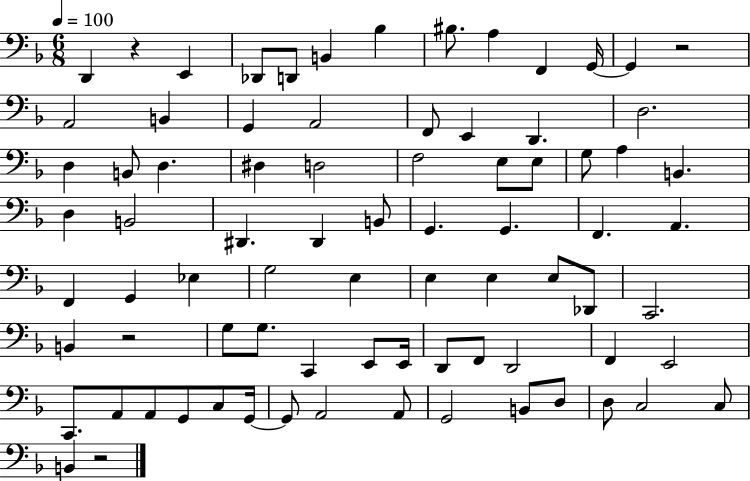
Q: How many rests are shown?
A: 4